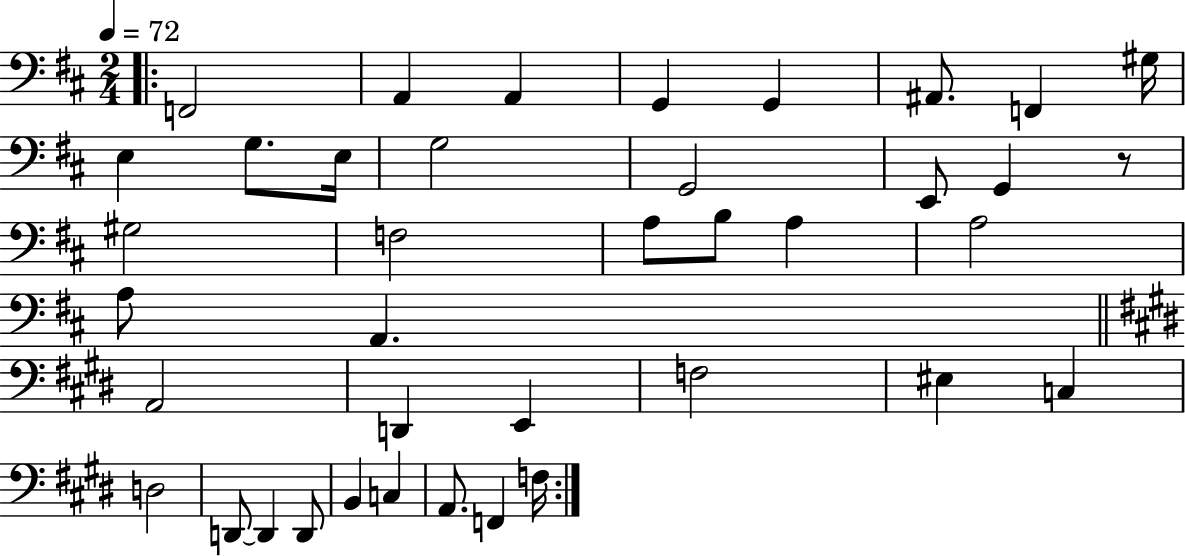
X:1
T:
M:2/4
L:1/8
Q:1/4=72
K:D clef=bass
|: =F,,4 | A,,2 A,,2 | G,,2 G,,2 | ^A,,3/2 =F,,2 ^G,/2 |
E,2 G,3/2 E,/2 | G,4 | G,,4 | E,, G,,2 z |
^G,4 | =F,4 | A, B, A,2 | A,4 |
A, A,,3 ||
K:E clef=bass
A,,4 | =D,,2 E,,2 | =F,4 | ^E,2 =C,2 |
=D,4 | =D,,- =D,,2 =D,, | B,,2 =C,2 | A,,3/2 =F,,2 =F,/2 :|